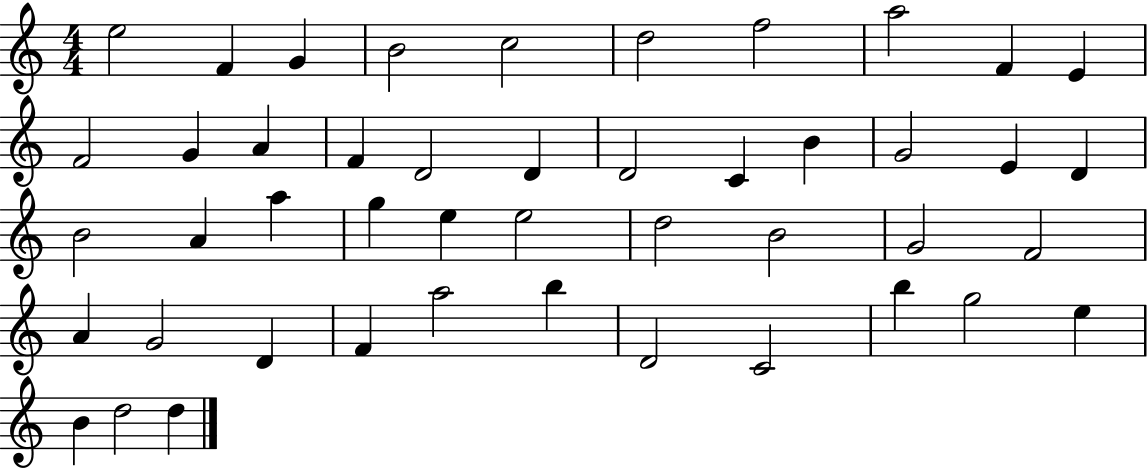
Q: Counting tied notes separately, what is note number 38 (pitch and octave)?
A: B5